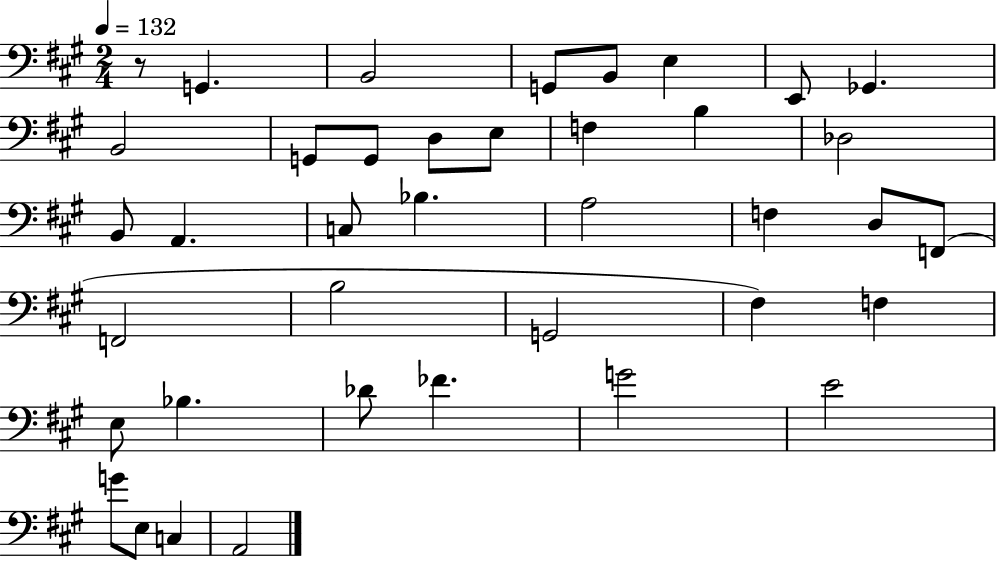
{
  \clef bass
  \numericTimeSignature
  \time 2/4
  \key a \major
  \tempo 4 = 132
  r8 g,4. | b,2 | g,8 b,8 e4 | e,8 ges,4. | \break b,2 | g,8 g,8 d8 e8 | f4 b4 | des2 | \break b,8 a,4. | c8 bes4. | a2 | f4 d8 f,8( | \break f,2 | b2 | g,2 | fis4) f4 | \break e8 bes4. | des'8 fes'4. | g'2 | e'2 | \break g'8 e8 c4 | a,2 | \bar "|."
}